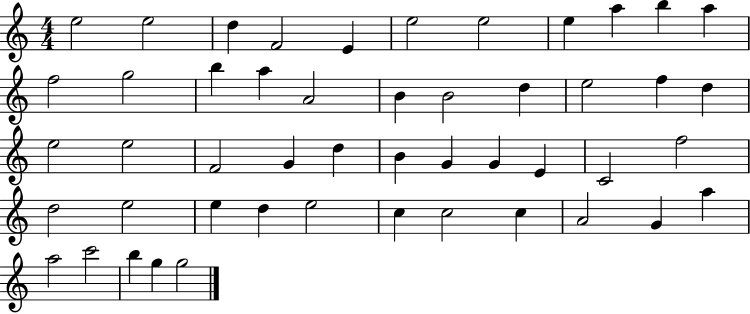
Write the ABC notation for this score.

X:1
T:
M:4/4
L:1/8
K:C
e4 e4 | d2 F4 E2 | e4 e4 | e2 a2 b2 a2 |
f4 g4 | b2 a2 A4 | B2 B4 d2 | e4 f2 d2 |
e4 e4 | F4 G2 d2 | B2 G2 G2 E2 | C4 f4 |
d4 e4 | e2 d2 e4 | c2 c4 c2 | A4 G2 a2 |
a4 c'4 | b2 g2 g4 |]